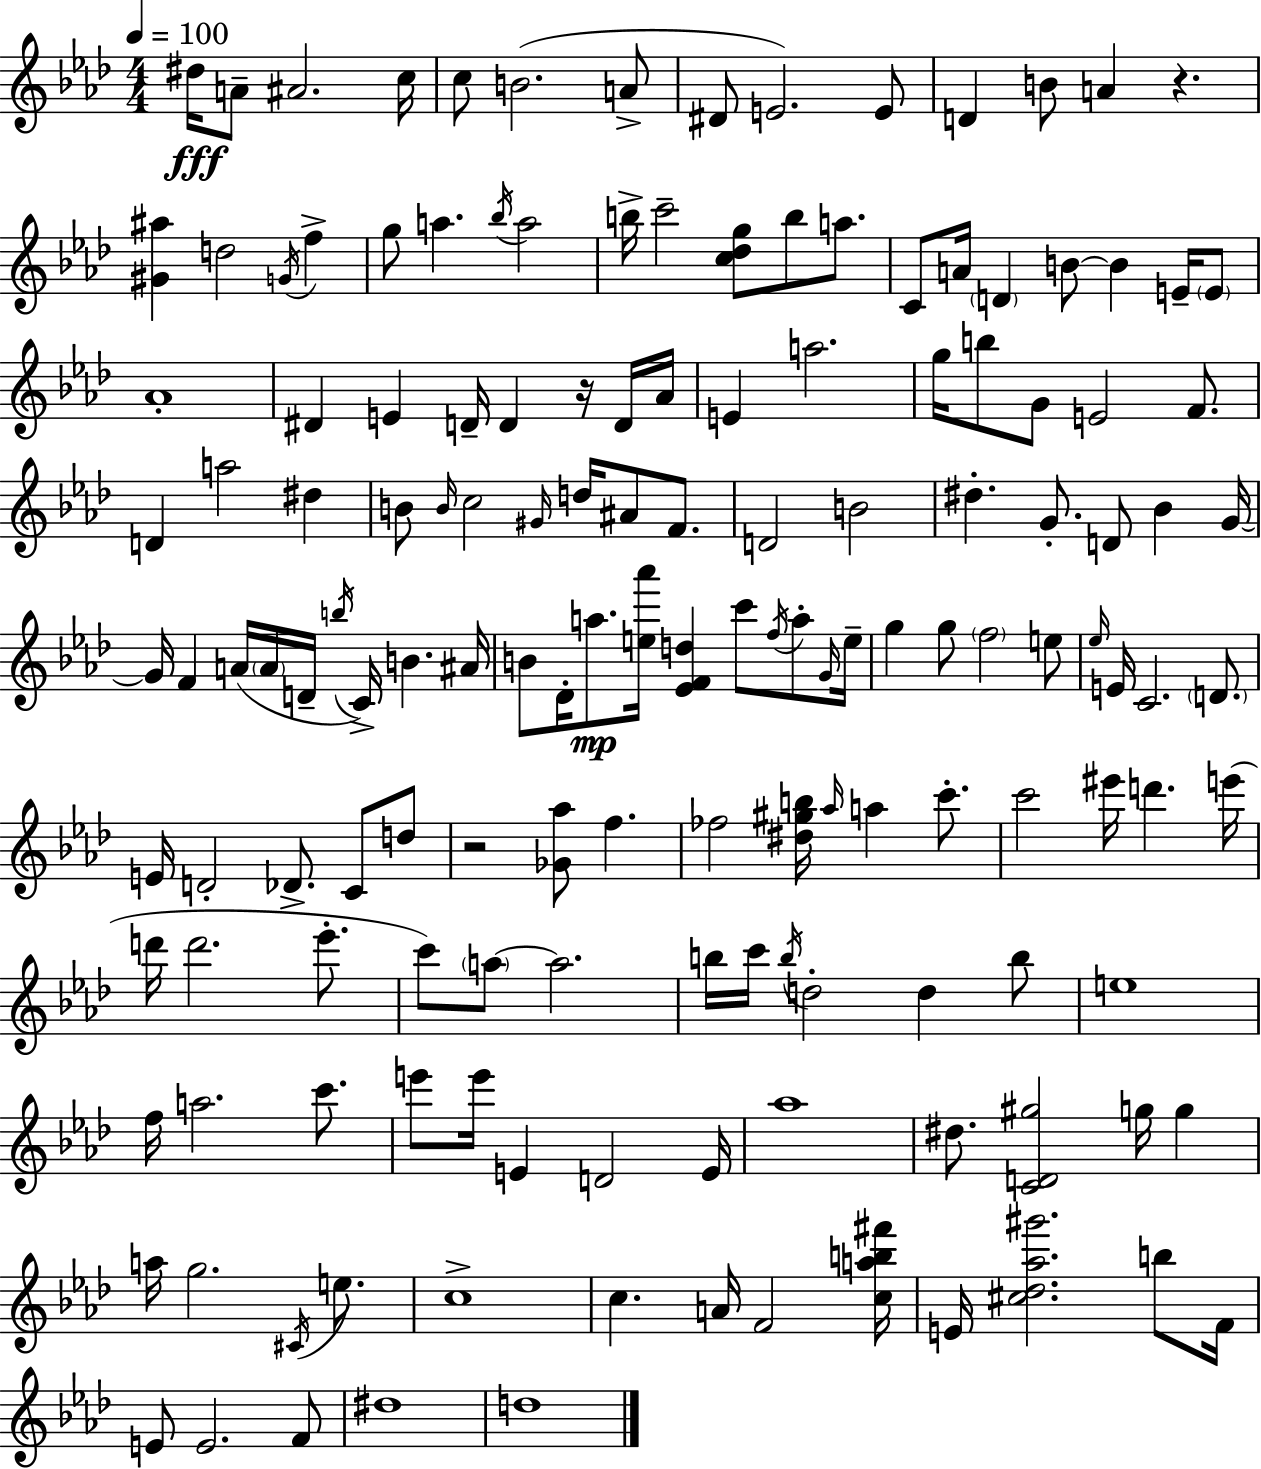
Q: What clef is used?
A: treble